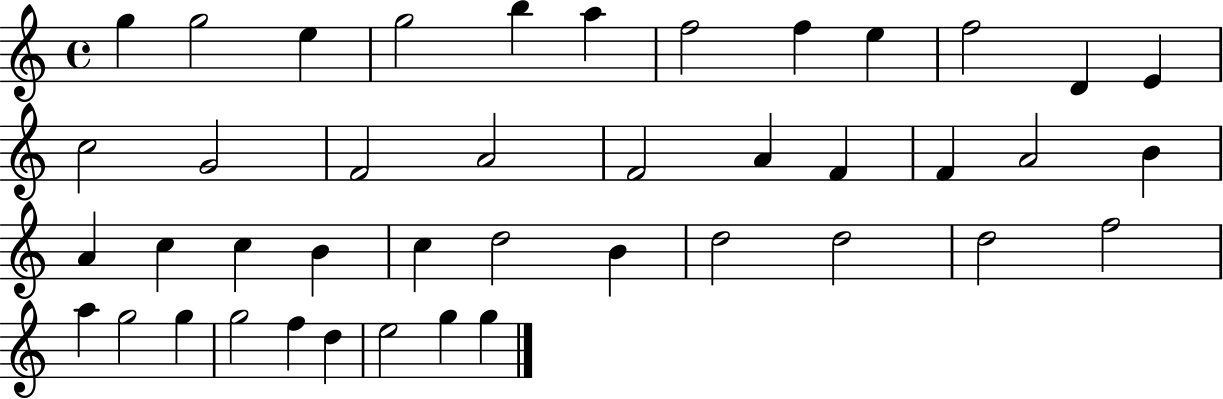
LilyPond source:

{
  \clef treble
  \time 4/4
  \defaultTimeSignature
  \key c \major
  g''4 g''2 e''4 | g''2 b''4 a''4 | f''2 f''4 e''4 | f''2 d'4 e'4 | \break c''2 g'2 | f'2 a'2 | f'2 a'4 f'4 | f'4 a'2 b'4 | \break a'4 c''4 c''4 b'4 | c''4 d''2 b'4 | d''2 d''2 | d''2 f''2 | \break a''4 g''2 g''4 | g''2 f''4 d''4 | e''2 g''4 g''4 | \bar "|."
}